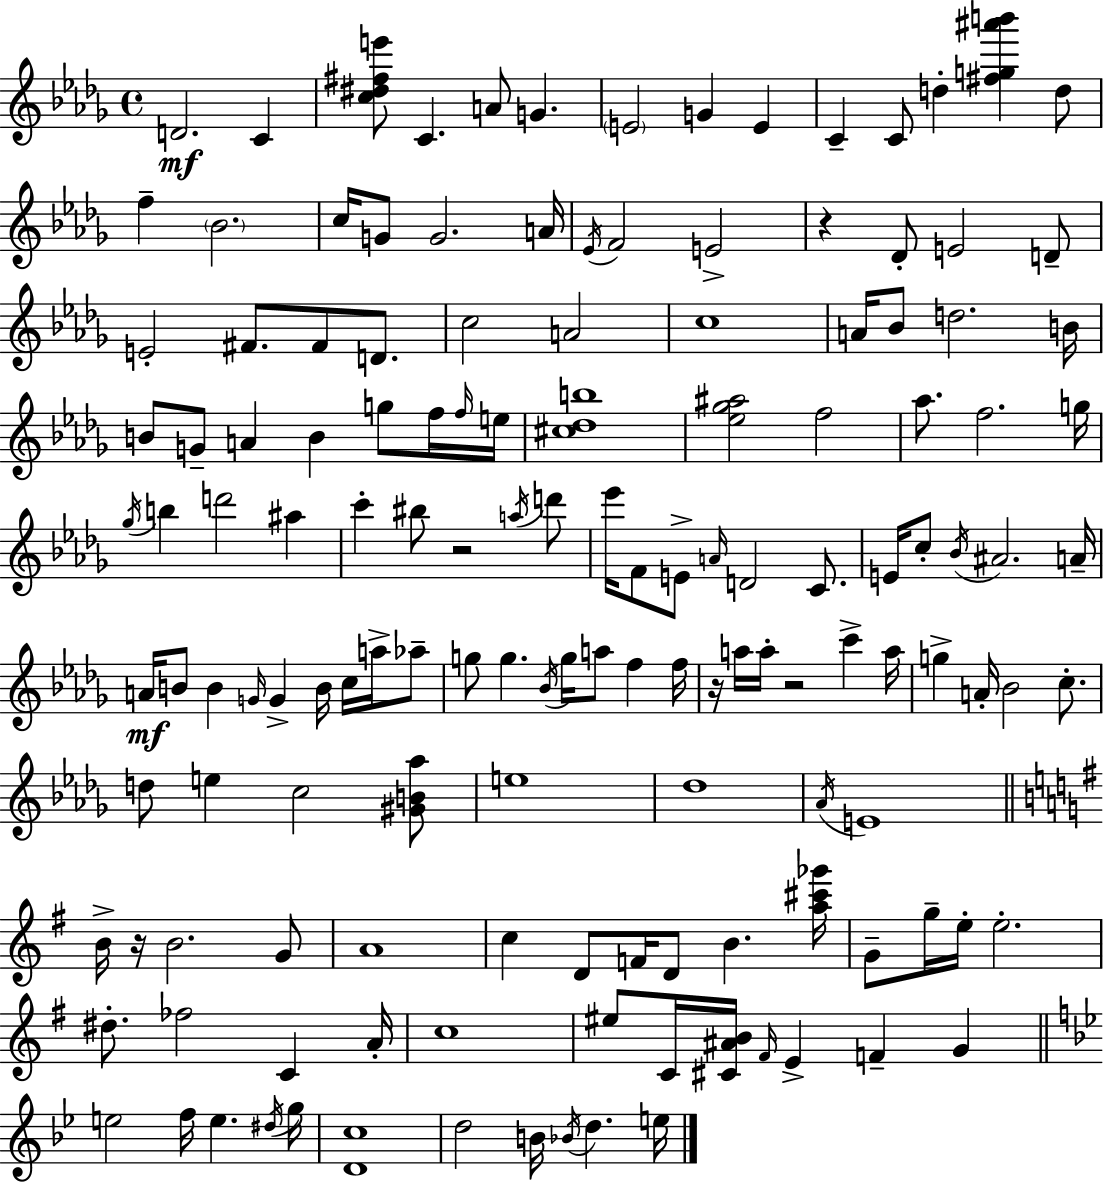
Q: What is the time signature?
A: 4/4